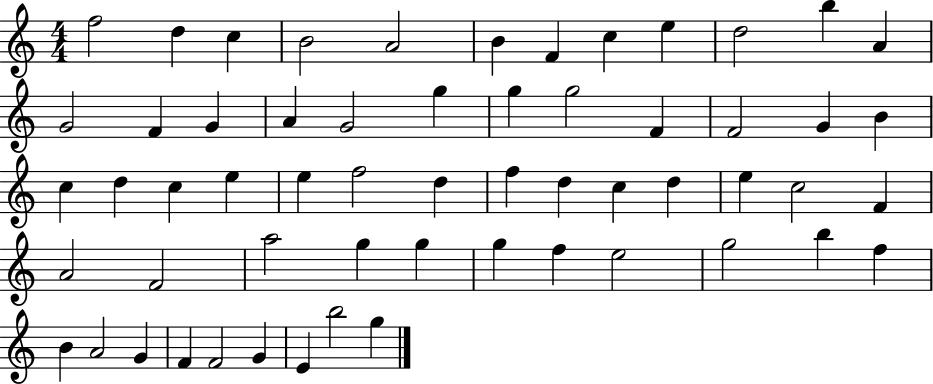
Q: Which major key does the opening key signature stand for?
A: C major